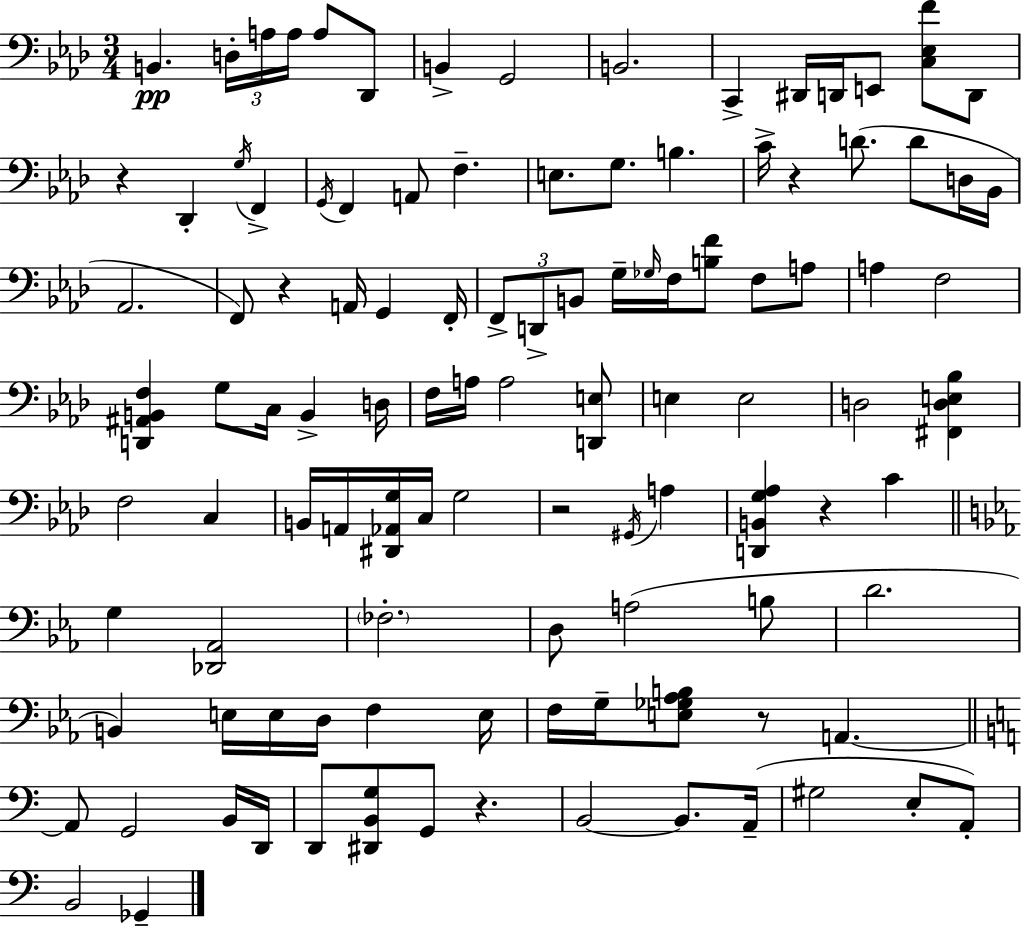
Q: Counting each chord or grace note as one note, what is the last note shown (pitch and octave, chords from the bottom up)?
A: Gb2